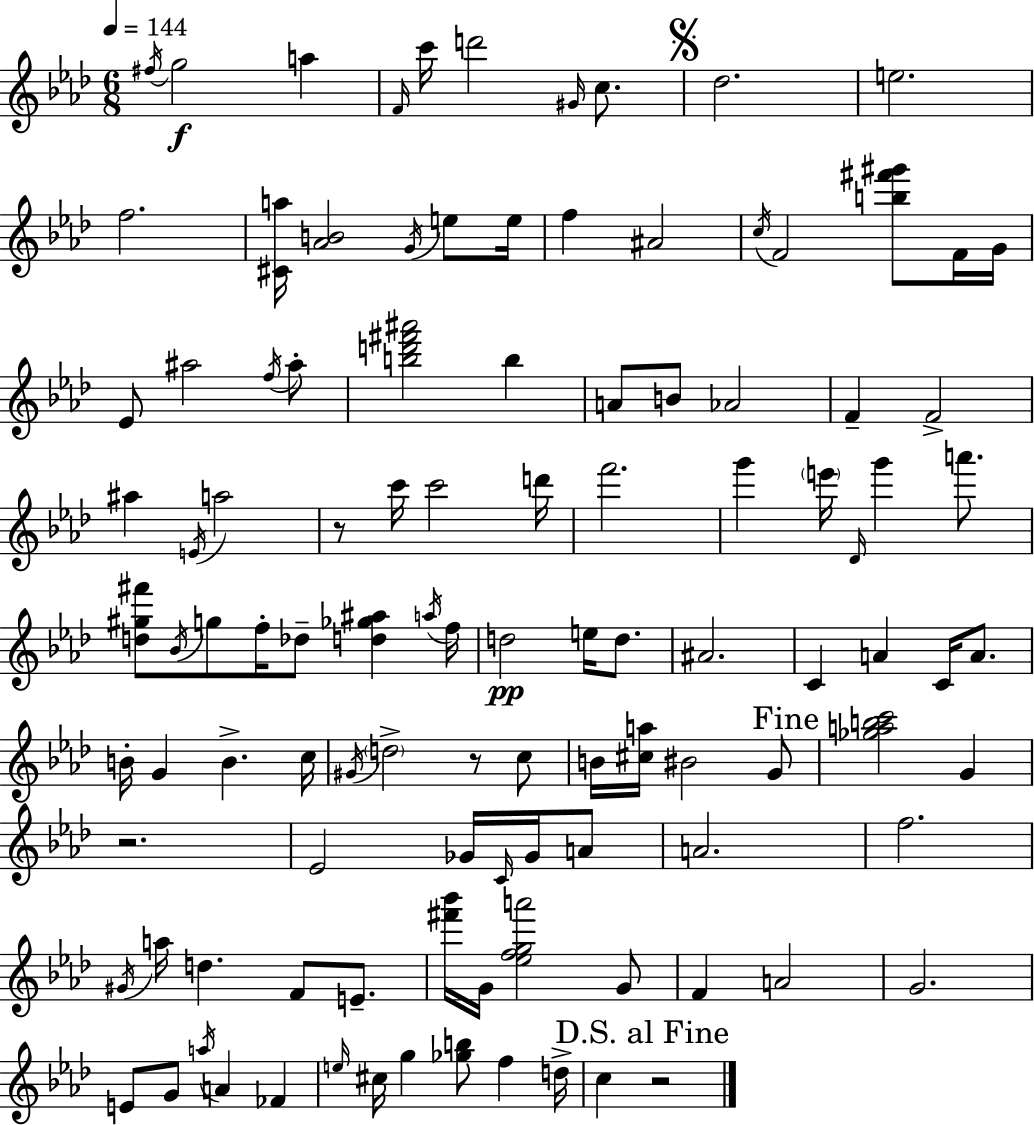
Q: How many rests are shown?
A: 4